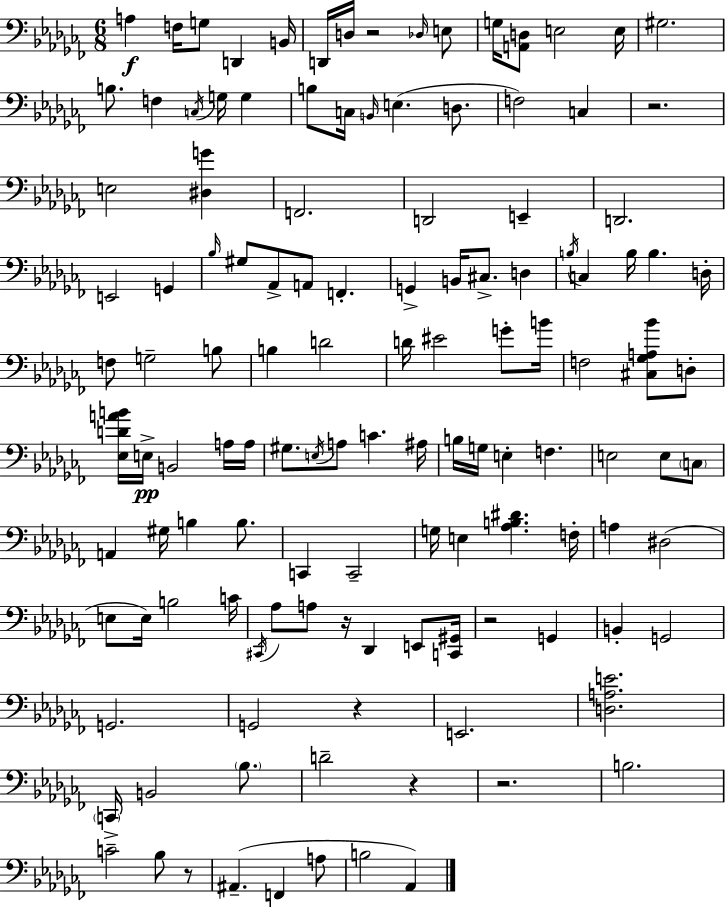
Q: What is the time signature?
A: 6/8